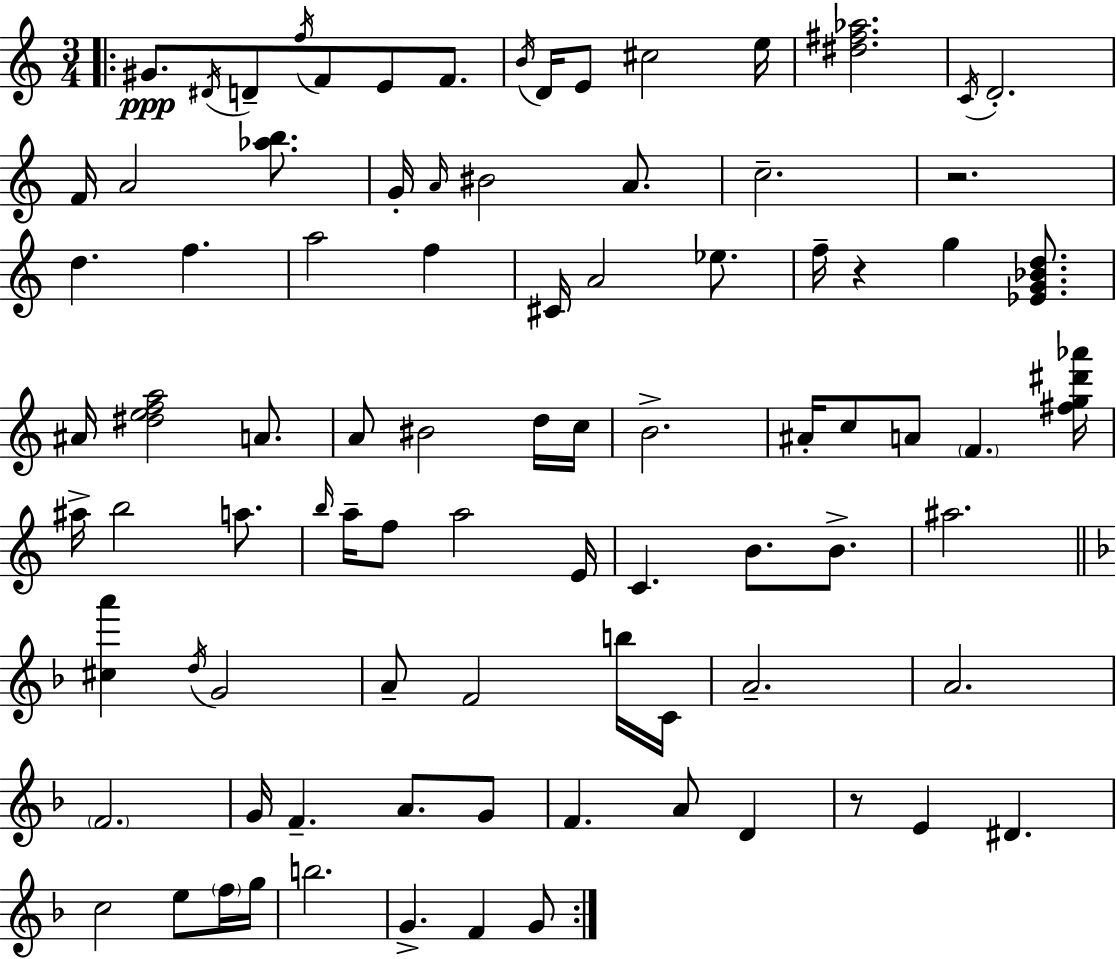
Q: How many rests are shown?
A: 3